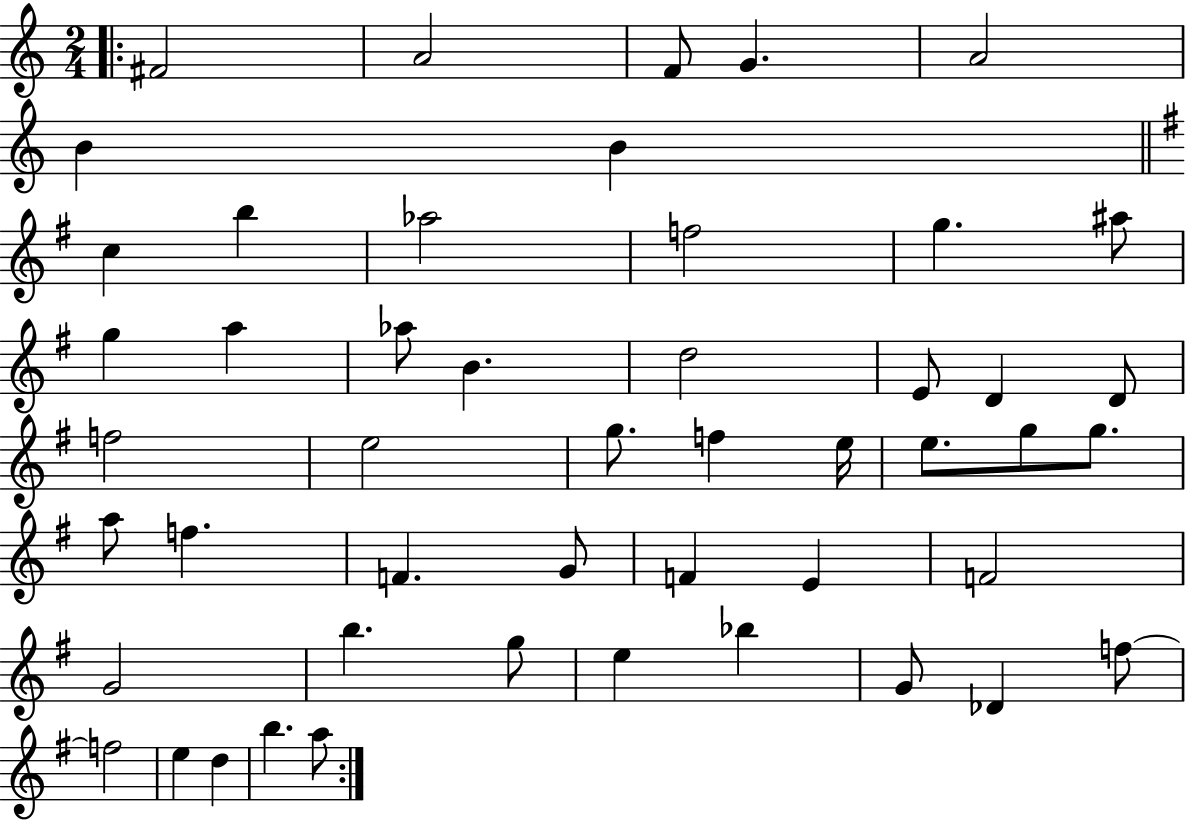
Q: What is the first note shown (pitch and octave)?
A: F#4